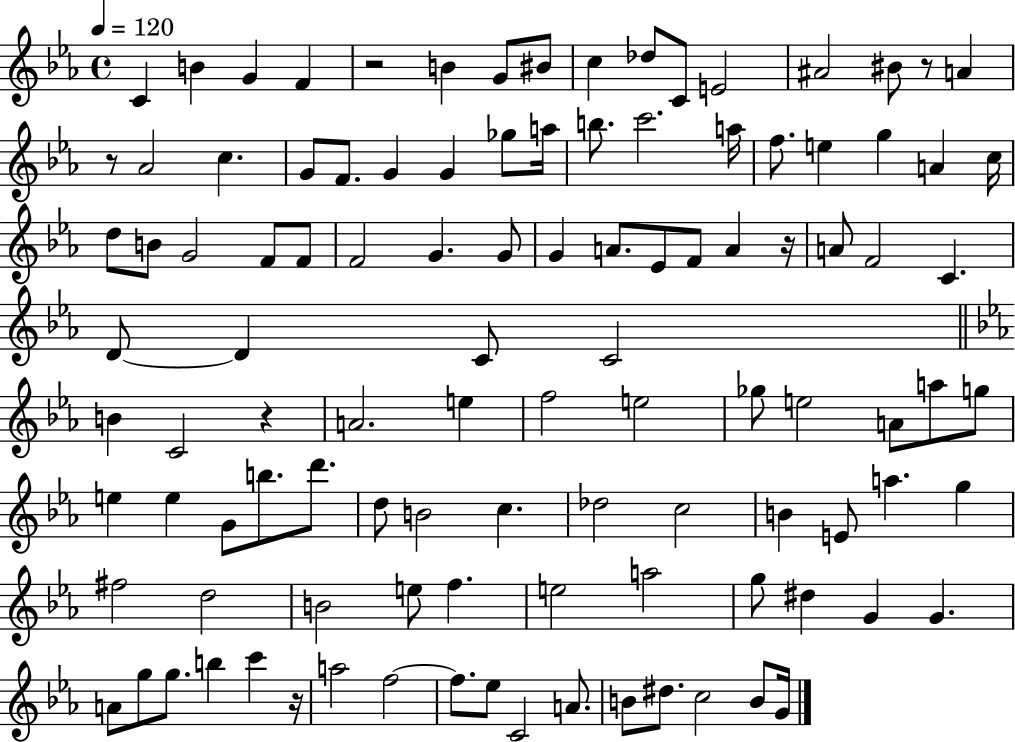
C4/q B4/q G4/q F4/q R/h B4/q G4/e B#4/e C5/q Db5/e C4/e E4/h A#4/h B#4/e R/e A4/q R/e Ab4/h C5/q. G4/e F4/e. G4/q G4/q Gb5/e A5/s B5/e. C6/h. A5/s F5/e. E5/q G5/q A4/q C5/s D5/e B4/e G4/h F4/e F4/e F4/h G4/q. G4/e G4/q A4/e. Eb4/e F4/e A4/q R/s A4/e F4/h C4/q. D4/e D4/q C4/e C4/h B4/q C4/h R/q A4/h. E5/q F5/h E5/h Gb5/e E5/h A4/e A5/e G5/e E5/q E5/q G4/e B5/e. D6/e. D5/e B4/h C5/q. Db5/h C5/h B4/q E4/e A5/q. G5/q F#5/h D5/h B4/h E5/e F5/q. E5/h A5/h G5/e D#5/q G4/q G4/q. A4/e G5/e G5/e. B5/q C6/q R/s A5/h F5/h F5/e. Eb5/e C4/h A4/e. B4/e D#5/e. C5/h B4/e G4/s